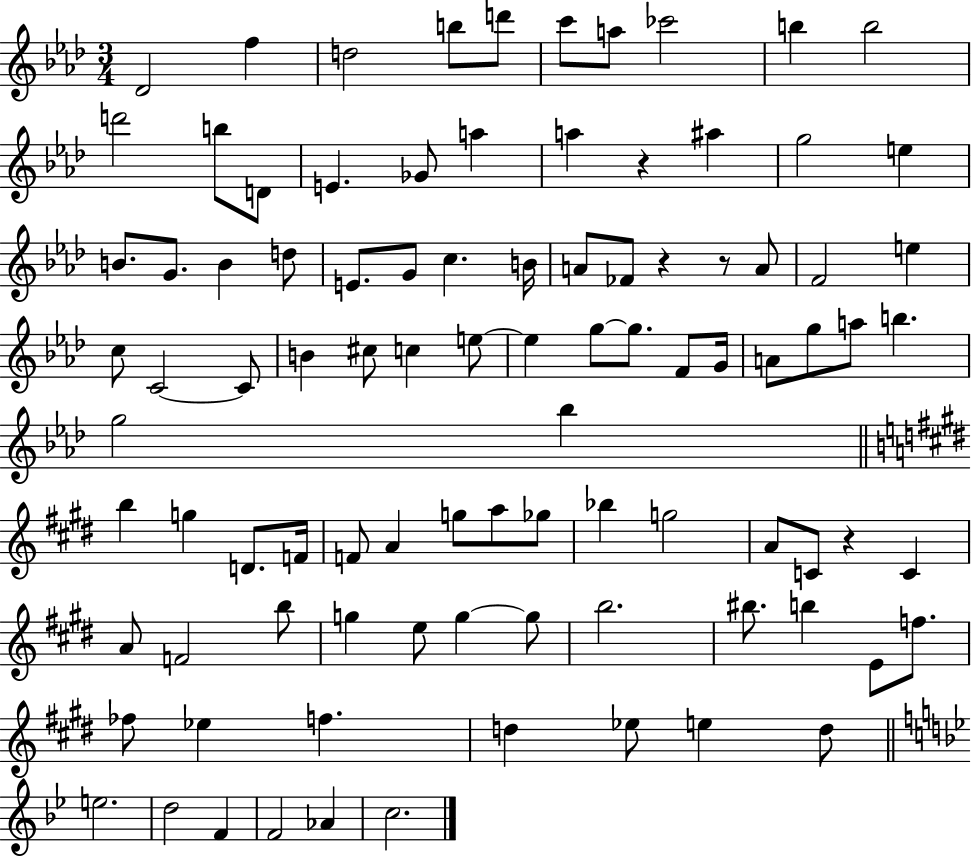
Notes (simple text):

Db4/h F5/q D5/h B5/e D6/e C6/e A5/e Cb6/h B5/q B5/h D6/h B5/e D4/e E4/q. Gb4/e A5/q A5/q R/q A#5/q G5/h E5/q B4/e. G4/e. B4/q D5/e E4/e. G4/e C5/q. B4/s A4/e Fb4/e R/q R/e A4/e F4/h E5/q C5/e C4/h C4/e B4/q C#5/e C5/q E5/e E5/q G5/e G5/e. F4/e G4/s A4/e G5/e A5/e B5/q. G5/h Bb5/q B5/q G5/q D4/e. F4/s F4/e A4/q G5/e A5/e Gb5/e Bb5/q G5/h A4/e C4/e R/q C4/q A4/e F4/h B5/e G5/q E5/e G5/q G5/e B5/h. B#5/e. B5/q E4/e F5/e. Fb5/e Eb5/q F5/q. D5/q Eb5/e E5/q D5/e E5/h. D5/h F4/q F4/h Ab4/q C5/h.